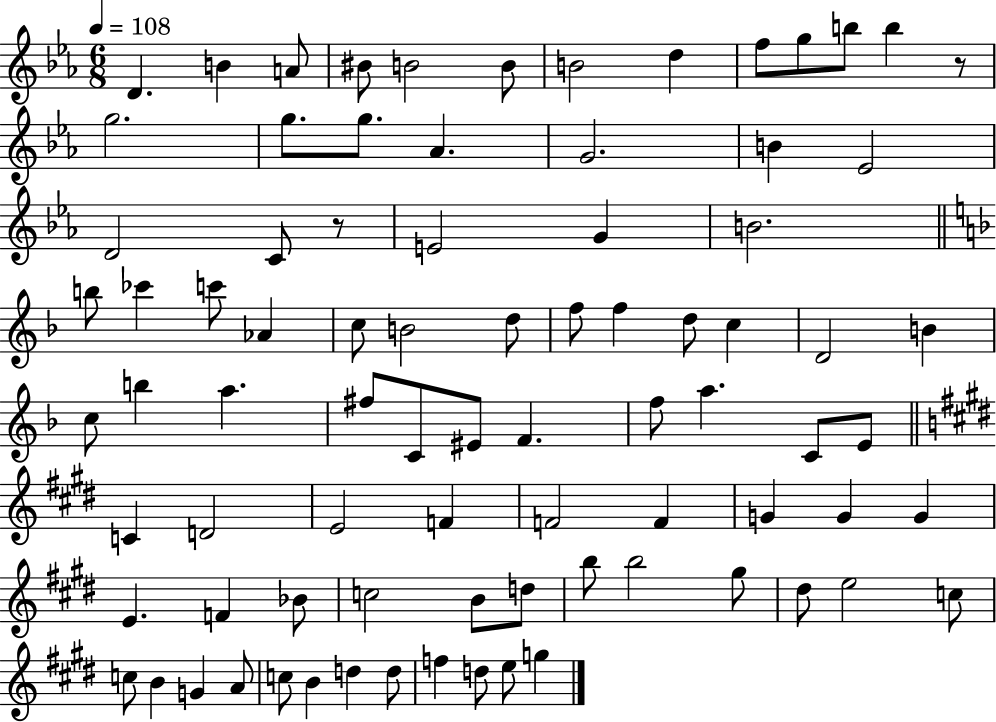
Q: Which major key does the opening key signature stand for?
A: Eb major